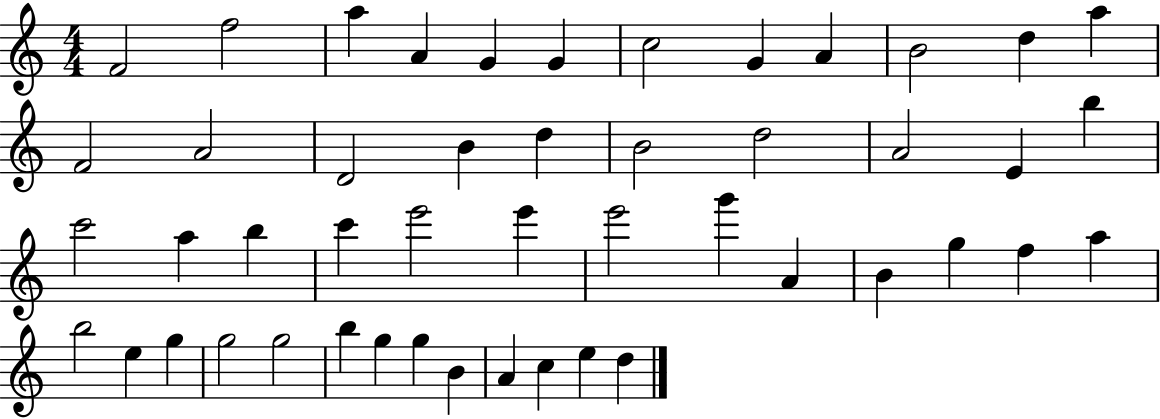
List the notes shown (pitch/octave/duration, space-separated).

F4/h F5/h A5/q A4/q G4/q G4/q C5/h G4/q A4/q B4/h D5/q A5/q F4/h A4/h D4/h B4/q D5/q B4/h D5/h A4/h E4/q B5/q C6/h A5/q B5/q C6/q E6/h E6/q E6/h G6/q A4/q B4/q G5/q F5/q A5/q B5/h E5/q G5/q G5/h G5/h B5/q G5/q G5/q B4/q A4/q C5/q E5/q D5/q